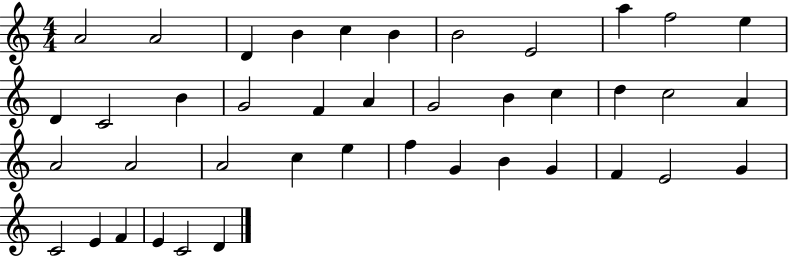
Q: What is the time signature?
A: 4/4